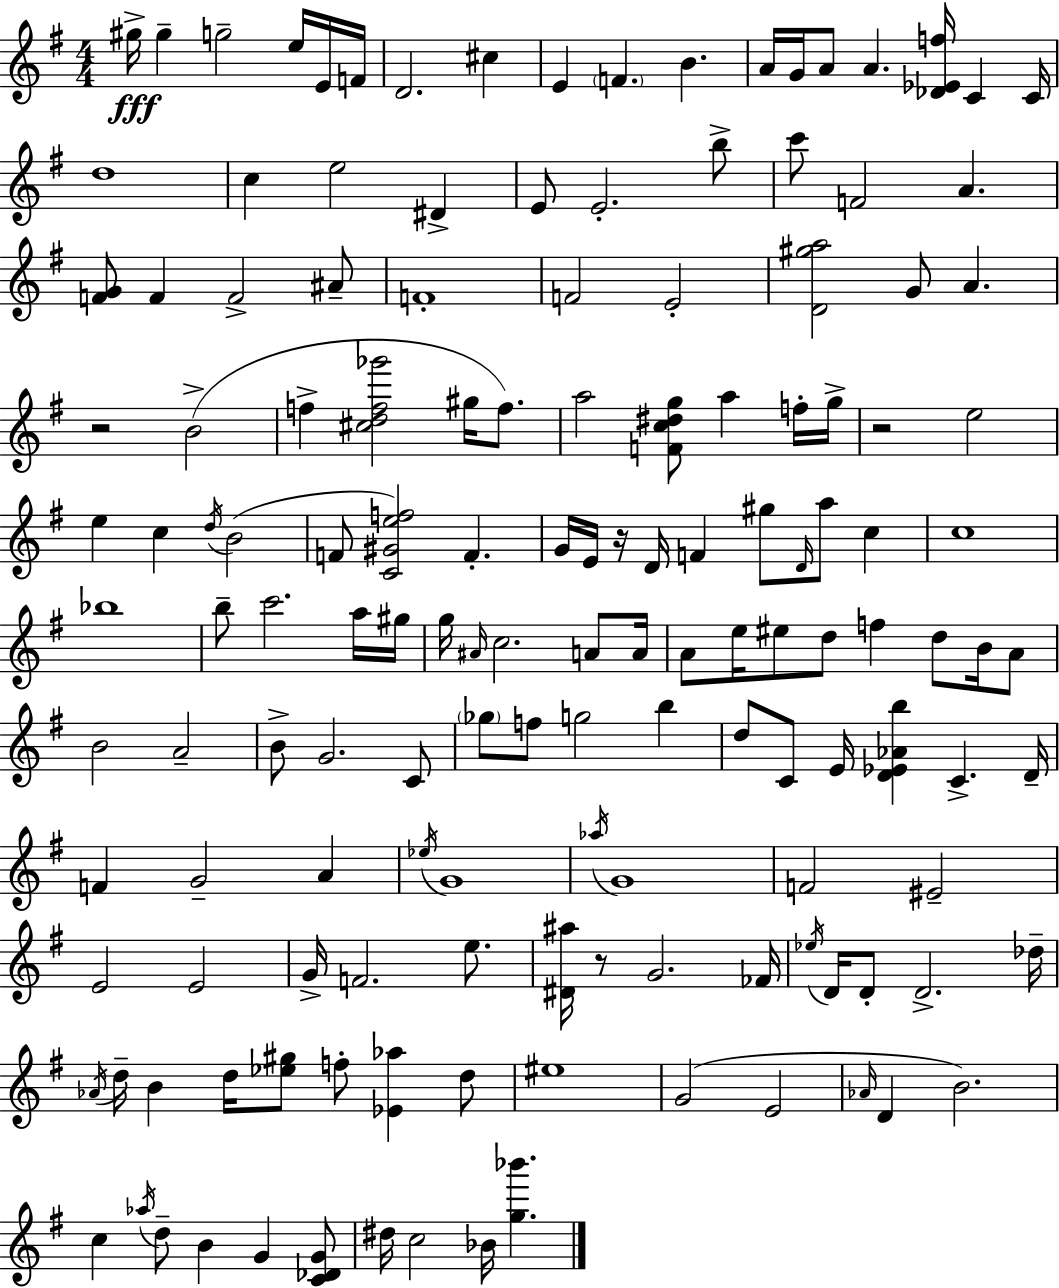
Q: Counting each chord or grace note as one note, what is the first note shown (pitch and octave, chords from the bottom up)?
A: G#5